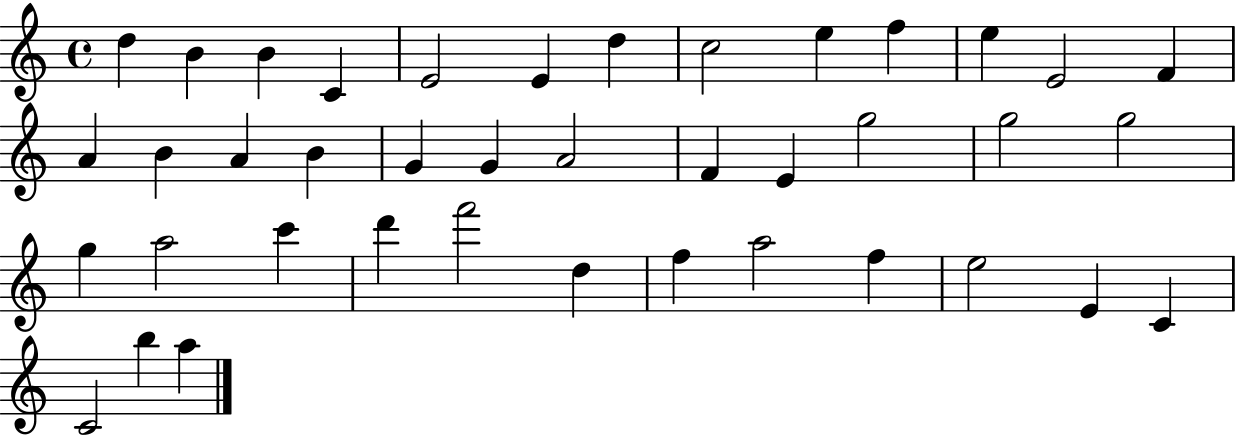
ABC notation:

X:1
T:
M:C
L:1/8
K:C
d2 B2 B2 C2 | E4 E2 d2 | c4 e2 f2 | e2 E4 F2 |
A2 B2 A2 B2 | G2 G2 A4 | F2 E2 g4 | g4 g4 |
g2 a4 c'2 | d'2 f'4 d2 | f2 a4 f2 | e4 E2 C2 |
C4 b2 a2 |]